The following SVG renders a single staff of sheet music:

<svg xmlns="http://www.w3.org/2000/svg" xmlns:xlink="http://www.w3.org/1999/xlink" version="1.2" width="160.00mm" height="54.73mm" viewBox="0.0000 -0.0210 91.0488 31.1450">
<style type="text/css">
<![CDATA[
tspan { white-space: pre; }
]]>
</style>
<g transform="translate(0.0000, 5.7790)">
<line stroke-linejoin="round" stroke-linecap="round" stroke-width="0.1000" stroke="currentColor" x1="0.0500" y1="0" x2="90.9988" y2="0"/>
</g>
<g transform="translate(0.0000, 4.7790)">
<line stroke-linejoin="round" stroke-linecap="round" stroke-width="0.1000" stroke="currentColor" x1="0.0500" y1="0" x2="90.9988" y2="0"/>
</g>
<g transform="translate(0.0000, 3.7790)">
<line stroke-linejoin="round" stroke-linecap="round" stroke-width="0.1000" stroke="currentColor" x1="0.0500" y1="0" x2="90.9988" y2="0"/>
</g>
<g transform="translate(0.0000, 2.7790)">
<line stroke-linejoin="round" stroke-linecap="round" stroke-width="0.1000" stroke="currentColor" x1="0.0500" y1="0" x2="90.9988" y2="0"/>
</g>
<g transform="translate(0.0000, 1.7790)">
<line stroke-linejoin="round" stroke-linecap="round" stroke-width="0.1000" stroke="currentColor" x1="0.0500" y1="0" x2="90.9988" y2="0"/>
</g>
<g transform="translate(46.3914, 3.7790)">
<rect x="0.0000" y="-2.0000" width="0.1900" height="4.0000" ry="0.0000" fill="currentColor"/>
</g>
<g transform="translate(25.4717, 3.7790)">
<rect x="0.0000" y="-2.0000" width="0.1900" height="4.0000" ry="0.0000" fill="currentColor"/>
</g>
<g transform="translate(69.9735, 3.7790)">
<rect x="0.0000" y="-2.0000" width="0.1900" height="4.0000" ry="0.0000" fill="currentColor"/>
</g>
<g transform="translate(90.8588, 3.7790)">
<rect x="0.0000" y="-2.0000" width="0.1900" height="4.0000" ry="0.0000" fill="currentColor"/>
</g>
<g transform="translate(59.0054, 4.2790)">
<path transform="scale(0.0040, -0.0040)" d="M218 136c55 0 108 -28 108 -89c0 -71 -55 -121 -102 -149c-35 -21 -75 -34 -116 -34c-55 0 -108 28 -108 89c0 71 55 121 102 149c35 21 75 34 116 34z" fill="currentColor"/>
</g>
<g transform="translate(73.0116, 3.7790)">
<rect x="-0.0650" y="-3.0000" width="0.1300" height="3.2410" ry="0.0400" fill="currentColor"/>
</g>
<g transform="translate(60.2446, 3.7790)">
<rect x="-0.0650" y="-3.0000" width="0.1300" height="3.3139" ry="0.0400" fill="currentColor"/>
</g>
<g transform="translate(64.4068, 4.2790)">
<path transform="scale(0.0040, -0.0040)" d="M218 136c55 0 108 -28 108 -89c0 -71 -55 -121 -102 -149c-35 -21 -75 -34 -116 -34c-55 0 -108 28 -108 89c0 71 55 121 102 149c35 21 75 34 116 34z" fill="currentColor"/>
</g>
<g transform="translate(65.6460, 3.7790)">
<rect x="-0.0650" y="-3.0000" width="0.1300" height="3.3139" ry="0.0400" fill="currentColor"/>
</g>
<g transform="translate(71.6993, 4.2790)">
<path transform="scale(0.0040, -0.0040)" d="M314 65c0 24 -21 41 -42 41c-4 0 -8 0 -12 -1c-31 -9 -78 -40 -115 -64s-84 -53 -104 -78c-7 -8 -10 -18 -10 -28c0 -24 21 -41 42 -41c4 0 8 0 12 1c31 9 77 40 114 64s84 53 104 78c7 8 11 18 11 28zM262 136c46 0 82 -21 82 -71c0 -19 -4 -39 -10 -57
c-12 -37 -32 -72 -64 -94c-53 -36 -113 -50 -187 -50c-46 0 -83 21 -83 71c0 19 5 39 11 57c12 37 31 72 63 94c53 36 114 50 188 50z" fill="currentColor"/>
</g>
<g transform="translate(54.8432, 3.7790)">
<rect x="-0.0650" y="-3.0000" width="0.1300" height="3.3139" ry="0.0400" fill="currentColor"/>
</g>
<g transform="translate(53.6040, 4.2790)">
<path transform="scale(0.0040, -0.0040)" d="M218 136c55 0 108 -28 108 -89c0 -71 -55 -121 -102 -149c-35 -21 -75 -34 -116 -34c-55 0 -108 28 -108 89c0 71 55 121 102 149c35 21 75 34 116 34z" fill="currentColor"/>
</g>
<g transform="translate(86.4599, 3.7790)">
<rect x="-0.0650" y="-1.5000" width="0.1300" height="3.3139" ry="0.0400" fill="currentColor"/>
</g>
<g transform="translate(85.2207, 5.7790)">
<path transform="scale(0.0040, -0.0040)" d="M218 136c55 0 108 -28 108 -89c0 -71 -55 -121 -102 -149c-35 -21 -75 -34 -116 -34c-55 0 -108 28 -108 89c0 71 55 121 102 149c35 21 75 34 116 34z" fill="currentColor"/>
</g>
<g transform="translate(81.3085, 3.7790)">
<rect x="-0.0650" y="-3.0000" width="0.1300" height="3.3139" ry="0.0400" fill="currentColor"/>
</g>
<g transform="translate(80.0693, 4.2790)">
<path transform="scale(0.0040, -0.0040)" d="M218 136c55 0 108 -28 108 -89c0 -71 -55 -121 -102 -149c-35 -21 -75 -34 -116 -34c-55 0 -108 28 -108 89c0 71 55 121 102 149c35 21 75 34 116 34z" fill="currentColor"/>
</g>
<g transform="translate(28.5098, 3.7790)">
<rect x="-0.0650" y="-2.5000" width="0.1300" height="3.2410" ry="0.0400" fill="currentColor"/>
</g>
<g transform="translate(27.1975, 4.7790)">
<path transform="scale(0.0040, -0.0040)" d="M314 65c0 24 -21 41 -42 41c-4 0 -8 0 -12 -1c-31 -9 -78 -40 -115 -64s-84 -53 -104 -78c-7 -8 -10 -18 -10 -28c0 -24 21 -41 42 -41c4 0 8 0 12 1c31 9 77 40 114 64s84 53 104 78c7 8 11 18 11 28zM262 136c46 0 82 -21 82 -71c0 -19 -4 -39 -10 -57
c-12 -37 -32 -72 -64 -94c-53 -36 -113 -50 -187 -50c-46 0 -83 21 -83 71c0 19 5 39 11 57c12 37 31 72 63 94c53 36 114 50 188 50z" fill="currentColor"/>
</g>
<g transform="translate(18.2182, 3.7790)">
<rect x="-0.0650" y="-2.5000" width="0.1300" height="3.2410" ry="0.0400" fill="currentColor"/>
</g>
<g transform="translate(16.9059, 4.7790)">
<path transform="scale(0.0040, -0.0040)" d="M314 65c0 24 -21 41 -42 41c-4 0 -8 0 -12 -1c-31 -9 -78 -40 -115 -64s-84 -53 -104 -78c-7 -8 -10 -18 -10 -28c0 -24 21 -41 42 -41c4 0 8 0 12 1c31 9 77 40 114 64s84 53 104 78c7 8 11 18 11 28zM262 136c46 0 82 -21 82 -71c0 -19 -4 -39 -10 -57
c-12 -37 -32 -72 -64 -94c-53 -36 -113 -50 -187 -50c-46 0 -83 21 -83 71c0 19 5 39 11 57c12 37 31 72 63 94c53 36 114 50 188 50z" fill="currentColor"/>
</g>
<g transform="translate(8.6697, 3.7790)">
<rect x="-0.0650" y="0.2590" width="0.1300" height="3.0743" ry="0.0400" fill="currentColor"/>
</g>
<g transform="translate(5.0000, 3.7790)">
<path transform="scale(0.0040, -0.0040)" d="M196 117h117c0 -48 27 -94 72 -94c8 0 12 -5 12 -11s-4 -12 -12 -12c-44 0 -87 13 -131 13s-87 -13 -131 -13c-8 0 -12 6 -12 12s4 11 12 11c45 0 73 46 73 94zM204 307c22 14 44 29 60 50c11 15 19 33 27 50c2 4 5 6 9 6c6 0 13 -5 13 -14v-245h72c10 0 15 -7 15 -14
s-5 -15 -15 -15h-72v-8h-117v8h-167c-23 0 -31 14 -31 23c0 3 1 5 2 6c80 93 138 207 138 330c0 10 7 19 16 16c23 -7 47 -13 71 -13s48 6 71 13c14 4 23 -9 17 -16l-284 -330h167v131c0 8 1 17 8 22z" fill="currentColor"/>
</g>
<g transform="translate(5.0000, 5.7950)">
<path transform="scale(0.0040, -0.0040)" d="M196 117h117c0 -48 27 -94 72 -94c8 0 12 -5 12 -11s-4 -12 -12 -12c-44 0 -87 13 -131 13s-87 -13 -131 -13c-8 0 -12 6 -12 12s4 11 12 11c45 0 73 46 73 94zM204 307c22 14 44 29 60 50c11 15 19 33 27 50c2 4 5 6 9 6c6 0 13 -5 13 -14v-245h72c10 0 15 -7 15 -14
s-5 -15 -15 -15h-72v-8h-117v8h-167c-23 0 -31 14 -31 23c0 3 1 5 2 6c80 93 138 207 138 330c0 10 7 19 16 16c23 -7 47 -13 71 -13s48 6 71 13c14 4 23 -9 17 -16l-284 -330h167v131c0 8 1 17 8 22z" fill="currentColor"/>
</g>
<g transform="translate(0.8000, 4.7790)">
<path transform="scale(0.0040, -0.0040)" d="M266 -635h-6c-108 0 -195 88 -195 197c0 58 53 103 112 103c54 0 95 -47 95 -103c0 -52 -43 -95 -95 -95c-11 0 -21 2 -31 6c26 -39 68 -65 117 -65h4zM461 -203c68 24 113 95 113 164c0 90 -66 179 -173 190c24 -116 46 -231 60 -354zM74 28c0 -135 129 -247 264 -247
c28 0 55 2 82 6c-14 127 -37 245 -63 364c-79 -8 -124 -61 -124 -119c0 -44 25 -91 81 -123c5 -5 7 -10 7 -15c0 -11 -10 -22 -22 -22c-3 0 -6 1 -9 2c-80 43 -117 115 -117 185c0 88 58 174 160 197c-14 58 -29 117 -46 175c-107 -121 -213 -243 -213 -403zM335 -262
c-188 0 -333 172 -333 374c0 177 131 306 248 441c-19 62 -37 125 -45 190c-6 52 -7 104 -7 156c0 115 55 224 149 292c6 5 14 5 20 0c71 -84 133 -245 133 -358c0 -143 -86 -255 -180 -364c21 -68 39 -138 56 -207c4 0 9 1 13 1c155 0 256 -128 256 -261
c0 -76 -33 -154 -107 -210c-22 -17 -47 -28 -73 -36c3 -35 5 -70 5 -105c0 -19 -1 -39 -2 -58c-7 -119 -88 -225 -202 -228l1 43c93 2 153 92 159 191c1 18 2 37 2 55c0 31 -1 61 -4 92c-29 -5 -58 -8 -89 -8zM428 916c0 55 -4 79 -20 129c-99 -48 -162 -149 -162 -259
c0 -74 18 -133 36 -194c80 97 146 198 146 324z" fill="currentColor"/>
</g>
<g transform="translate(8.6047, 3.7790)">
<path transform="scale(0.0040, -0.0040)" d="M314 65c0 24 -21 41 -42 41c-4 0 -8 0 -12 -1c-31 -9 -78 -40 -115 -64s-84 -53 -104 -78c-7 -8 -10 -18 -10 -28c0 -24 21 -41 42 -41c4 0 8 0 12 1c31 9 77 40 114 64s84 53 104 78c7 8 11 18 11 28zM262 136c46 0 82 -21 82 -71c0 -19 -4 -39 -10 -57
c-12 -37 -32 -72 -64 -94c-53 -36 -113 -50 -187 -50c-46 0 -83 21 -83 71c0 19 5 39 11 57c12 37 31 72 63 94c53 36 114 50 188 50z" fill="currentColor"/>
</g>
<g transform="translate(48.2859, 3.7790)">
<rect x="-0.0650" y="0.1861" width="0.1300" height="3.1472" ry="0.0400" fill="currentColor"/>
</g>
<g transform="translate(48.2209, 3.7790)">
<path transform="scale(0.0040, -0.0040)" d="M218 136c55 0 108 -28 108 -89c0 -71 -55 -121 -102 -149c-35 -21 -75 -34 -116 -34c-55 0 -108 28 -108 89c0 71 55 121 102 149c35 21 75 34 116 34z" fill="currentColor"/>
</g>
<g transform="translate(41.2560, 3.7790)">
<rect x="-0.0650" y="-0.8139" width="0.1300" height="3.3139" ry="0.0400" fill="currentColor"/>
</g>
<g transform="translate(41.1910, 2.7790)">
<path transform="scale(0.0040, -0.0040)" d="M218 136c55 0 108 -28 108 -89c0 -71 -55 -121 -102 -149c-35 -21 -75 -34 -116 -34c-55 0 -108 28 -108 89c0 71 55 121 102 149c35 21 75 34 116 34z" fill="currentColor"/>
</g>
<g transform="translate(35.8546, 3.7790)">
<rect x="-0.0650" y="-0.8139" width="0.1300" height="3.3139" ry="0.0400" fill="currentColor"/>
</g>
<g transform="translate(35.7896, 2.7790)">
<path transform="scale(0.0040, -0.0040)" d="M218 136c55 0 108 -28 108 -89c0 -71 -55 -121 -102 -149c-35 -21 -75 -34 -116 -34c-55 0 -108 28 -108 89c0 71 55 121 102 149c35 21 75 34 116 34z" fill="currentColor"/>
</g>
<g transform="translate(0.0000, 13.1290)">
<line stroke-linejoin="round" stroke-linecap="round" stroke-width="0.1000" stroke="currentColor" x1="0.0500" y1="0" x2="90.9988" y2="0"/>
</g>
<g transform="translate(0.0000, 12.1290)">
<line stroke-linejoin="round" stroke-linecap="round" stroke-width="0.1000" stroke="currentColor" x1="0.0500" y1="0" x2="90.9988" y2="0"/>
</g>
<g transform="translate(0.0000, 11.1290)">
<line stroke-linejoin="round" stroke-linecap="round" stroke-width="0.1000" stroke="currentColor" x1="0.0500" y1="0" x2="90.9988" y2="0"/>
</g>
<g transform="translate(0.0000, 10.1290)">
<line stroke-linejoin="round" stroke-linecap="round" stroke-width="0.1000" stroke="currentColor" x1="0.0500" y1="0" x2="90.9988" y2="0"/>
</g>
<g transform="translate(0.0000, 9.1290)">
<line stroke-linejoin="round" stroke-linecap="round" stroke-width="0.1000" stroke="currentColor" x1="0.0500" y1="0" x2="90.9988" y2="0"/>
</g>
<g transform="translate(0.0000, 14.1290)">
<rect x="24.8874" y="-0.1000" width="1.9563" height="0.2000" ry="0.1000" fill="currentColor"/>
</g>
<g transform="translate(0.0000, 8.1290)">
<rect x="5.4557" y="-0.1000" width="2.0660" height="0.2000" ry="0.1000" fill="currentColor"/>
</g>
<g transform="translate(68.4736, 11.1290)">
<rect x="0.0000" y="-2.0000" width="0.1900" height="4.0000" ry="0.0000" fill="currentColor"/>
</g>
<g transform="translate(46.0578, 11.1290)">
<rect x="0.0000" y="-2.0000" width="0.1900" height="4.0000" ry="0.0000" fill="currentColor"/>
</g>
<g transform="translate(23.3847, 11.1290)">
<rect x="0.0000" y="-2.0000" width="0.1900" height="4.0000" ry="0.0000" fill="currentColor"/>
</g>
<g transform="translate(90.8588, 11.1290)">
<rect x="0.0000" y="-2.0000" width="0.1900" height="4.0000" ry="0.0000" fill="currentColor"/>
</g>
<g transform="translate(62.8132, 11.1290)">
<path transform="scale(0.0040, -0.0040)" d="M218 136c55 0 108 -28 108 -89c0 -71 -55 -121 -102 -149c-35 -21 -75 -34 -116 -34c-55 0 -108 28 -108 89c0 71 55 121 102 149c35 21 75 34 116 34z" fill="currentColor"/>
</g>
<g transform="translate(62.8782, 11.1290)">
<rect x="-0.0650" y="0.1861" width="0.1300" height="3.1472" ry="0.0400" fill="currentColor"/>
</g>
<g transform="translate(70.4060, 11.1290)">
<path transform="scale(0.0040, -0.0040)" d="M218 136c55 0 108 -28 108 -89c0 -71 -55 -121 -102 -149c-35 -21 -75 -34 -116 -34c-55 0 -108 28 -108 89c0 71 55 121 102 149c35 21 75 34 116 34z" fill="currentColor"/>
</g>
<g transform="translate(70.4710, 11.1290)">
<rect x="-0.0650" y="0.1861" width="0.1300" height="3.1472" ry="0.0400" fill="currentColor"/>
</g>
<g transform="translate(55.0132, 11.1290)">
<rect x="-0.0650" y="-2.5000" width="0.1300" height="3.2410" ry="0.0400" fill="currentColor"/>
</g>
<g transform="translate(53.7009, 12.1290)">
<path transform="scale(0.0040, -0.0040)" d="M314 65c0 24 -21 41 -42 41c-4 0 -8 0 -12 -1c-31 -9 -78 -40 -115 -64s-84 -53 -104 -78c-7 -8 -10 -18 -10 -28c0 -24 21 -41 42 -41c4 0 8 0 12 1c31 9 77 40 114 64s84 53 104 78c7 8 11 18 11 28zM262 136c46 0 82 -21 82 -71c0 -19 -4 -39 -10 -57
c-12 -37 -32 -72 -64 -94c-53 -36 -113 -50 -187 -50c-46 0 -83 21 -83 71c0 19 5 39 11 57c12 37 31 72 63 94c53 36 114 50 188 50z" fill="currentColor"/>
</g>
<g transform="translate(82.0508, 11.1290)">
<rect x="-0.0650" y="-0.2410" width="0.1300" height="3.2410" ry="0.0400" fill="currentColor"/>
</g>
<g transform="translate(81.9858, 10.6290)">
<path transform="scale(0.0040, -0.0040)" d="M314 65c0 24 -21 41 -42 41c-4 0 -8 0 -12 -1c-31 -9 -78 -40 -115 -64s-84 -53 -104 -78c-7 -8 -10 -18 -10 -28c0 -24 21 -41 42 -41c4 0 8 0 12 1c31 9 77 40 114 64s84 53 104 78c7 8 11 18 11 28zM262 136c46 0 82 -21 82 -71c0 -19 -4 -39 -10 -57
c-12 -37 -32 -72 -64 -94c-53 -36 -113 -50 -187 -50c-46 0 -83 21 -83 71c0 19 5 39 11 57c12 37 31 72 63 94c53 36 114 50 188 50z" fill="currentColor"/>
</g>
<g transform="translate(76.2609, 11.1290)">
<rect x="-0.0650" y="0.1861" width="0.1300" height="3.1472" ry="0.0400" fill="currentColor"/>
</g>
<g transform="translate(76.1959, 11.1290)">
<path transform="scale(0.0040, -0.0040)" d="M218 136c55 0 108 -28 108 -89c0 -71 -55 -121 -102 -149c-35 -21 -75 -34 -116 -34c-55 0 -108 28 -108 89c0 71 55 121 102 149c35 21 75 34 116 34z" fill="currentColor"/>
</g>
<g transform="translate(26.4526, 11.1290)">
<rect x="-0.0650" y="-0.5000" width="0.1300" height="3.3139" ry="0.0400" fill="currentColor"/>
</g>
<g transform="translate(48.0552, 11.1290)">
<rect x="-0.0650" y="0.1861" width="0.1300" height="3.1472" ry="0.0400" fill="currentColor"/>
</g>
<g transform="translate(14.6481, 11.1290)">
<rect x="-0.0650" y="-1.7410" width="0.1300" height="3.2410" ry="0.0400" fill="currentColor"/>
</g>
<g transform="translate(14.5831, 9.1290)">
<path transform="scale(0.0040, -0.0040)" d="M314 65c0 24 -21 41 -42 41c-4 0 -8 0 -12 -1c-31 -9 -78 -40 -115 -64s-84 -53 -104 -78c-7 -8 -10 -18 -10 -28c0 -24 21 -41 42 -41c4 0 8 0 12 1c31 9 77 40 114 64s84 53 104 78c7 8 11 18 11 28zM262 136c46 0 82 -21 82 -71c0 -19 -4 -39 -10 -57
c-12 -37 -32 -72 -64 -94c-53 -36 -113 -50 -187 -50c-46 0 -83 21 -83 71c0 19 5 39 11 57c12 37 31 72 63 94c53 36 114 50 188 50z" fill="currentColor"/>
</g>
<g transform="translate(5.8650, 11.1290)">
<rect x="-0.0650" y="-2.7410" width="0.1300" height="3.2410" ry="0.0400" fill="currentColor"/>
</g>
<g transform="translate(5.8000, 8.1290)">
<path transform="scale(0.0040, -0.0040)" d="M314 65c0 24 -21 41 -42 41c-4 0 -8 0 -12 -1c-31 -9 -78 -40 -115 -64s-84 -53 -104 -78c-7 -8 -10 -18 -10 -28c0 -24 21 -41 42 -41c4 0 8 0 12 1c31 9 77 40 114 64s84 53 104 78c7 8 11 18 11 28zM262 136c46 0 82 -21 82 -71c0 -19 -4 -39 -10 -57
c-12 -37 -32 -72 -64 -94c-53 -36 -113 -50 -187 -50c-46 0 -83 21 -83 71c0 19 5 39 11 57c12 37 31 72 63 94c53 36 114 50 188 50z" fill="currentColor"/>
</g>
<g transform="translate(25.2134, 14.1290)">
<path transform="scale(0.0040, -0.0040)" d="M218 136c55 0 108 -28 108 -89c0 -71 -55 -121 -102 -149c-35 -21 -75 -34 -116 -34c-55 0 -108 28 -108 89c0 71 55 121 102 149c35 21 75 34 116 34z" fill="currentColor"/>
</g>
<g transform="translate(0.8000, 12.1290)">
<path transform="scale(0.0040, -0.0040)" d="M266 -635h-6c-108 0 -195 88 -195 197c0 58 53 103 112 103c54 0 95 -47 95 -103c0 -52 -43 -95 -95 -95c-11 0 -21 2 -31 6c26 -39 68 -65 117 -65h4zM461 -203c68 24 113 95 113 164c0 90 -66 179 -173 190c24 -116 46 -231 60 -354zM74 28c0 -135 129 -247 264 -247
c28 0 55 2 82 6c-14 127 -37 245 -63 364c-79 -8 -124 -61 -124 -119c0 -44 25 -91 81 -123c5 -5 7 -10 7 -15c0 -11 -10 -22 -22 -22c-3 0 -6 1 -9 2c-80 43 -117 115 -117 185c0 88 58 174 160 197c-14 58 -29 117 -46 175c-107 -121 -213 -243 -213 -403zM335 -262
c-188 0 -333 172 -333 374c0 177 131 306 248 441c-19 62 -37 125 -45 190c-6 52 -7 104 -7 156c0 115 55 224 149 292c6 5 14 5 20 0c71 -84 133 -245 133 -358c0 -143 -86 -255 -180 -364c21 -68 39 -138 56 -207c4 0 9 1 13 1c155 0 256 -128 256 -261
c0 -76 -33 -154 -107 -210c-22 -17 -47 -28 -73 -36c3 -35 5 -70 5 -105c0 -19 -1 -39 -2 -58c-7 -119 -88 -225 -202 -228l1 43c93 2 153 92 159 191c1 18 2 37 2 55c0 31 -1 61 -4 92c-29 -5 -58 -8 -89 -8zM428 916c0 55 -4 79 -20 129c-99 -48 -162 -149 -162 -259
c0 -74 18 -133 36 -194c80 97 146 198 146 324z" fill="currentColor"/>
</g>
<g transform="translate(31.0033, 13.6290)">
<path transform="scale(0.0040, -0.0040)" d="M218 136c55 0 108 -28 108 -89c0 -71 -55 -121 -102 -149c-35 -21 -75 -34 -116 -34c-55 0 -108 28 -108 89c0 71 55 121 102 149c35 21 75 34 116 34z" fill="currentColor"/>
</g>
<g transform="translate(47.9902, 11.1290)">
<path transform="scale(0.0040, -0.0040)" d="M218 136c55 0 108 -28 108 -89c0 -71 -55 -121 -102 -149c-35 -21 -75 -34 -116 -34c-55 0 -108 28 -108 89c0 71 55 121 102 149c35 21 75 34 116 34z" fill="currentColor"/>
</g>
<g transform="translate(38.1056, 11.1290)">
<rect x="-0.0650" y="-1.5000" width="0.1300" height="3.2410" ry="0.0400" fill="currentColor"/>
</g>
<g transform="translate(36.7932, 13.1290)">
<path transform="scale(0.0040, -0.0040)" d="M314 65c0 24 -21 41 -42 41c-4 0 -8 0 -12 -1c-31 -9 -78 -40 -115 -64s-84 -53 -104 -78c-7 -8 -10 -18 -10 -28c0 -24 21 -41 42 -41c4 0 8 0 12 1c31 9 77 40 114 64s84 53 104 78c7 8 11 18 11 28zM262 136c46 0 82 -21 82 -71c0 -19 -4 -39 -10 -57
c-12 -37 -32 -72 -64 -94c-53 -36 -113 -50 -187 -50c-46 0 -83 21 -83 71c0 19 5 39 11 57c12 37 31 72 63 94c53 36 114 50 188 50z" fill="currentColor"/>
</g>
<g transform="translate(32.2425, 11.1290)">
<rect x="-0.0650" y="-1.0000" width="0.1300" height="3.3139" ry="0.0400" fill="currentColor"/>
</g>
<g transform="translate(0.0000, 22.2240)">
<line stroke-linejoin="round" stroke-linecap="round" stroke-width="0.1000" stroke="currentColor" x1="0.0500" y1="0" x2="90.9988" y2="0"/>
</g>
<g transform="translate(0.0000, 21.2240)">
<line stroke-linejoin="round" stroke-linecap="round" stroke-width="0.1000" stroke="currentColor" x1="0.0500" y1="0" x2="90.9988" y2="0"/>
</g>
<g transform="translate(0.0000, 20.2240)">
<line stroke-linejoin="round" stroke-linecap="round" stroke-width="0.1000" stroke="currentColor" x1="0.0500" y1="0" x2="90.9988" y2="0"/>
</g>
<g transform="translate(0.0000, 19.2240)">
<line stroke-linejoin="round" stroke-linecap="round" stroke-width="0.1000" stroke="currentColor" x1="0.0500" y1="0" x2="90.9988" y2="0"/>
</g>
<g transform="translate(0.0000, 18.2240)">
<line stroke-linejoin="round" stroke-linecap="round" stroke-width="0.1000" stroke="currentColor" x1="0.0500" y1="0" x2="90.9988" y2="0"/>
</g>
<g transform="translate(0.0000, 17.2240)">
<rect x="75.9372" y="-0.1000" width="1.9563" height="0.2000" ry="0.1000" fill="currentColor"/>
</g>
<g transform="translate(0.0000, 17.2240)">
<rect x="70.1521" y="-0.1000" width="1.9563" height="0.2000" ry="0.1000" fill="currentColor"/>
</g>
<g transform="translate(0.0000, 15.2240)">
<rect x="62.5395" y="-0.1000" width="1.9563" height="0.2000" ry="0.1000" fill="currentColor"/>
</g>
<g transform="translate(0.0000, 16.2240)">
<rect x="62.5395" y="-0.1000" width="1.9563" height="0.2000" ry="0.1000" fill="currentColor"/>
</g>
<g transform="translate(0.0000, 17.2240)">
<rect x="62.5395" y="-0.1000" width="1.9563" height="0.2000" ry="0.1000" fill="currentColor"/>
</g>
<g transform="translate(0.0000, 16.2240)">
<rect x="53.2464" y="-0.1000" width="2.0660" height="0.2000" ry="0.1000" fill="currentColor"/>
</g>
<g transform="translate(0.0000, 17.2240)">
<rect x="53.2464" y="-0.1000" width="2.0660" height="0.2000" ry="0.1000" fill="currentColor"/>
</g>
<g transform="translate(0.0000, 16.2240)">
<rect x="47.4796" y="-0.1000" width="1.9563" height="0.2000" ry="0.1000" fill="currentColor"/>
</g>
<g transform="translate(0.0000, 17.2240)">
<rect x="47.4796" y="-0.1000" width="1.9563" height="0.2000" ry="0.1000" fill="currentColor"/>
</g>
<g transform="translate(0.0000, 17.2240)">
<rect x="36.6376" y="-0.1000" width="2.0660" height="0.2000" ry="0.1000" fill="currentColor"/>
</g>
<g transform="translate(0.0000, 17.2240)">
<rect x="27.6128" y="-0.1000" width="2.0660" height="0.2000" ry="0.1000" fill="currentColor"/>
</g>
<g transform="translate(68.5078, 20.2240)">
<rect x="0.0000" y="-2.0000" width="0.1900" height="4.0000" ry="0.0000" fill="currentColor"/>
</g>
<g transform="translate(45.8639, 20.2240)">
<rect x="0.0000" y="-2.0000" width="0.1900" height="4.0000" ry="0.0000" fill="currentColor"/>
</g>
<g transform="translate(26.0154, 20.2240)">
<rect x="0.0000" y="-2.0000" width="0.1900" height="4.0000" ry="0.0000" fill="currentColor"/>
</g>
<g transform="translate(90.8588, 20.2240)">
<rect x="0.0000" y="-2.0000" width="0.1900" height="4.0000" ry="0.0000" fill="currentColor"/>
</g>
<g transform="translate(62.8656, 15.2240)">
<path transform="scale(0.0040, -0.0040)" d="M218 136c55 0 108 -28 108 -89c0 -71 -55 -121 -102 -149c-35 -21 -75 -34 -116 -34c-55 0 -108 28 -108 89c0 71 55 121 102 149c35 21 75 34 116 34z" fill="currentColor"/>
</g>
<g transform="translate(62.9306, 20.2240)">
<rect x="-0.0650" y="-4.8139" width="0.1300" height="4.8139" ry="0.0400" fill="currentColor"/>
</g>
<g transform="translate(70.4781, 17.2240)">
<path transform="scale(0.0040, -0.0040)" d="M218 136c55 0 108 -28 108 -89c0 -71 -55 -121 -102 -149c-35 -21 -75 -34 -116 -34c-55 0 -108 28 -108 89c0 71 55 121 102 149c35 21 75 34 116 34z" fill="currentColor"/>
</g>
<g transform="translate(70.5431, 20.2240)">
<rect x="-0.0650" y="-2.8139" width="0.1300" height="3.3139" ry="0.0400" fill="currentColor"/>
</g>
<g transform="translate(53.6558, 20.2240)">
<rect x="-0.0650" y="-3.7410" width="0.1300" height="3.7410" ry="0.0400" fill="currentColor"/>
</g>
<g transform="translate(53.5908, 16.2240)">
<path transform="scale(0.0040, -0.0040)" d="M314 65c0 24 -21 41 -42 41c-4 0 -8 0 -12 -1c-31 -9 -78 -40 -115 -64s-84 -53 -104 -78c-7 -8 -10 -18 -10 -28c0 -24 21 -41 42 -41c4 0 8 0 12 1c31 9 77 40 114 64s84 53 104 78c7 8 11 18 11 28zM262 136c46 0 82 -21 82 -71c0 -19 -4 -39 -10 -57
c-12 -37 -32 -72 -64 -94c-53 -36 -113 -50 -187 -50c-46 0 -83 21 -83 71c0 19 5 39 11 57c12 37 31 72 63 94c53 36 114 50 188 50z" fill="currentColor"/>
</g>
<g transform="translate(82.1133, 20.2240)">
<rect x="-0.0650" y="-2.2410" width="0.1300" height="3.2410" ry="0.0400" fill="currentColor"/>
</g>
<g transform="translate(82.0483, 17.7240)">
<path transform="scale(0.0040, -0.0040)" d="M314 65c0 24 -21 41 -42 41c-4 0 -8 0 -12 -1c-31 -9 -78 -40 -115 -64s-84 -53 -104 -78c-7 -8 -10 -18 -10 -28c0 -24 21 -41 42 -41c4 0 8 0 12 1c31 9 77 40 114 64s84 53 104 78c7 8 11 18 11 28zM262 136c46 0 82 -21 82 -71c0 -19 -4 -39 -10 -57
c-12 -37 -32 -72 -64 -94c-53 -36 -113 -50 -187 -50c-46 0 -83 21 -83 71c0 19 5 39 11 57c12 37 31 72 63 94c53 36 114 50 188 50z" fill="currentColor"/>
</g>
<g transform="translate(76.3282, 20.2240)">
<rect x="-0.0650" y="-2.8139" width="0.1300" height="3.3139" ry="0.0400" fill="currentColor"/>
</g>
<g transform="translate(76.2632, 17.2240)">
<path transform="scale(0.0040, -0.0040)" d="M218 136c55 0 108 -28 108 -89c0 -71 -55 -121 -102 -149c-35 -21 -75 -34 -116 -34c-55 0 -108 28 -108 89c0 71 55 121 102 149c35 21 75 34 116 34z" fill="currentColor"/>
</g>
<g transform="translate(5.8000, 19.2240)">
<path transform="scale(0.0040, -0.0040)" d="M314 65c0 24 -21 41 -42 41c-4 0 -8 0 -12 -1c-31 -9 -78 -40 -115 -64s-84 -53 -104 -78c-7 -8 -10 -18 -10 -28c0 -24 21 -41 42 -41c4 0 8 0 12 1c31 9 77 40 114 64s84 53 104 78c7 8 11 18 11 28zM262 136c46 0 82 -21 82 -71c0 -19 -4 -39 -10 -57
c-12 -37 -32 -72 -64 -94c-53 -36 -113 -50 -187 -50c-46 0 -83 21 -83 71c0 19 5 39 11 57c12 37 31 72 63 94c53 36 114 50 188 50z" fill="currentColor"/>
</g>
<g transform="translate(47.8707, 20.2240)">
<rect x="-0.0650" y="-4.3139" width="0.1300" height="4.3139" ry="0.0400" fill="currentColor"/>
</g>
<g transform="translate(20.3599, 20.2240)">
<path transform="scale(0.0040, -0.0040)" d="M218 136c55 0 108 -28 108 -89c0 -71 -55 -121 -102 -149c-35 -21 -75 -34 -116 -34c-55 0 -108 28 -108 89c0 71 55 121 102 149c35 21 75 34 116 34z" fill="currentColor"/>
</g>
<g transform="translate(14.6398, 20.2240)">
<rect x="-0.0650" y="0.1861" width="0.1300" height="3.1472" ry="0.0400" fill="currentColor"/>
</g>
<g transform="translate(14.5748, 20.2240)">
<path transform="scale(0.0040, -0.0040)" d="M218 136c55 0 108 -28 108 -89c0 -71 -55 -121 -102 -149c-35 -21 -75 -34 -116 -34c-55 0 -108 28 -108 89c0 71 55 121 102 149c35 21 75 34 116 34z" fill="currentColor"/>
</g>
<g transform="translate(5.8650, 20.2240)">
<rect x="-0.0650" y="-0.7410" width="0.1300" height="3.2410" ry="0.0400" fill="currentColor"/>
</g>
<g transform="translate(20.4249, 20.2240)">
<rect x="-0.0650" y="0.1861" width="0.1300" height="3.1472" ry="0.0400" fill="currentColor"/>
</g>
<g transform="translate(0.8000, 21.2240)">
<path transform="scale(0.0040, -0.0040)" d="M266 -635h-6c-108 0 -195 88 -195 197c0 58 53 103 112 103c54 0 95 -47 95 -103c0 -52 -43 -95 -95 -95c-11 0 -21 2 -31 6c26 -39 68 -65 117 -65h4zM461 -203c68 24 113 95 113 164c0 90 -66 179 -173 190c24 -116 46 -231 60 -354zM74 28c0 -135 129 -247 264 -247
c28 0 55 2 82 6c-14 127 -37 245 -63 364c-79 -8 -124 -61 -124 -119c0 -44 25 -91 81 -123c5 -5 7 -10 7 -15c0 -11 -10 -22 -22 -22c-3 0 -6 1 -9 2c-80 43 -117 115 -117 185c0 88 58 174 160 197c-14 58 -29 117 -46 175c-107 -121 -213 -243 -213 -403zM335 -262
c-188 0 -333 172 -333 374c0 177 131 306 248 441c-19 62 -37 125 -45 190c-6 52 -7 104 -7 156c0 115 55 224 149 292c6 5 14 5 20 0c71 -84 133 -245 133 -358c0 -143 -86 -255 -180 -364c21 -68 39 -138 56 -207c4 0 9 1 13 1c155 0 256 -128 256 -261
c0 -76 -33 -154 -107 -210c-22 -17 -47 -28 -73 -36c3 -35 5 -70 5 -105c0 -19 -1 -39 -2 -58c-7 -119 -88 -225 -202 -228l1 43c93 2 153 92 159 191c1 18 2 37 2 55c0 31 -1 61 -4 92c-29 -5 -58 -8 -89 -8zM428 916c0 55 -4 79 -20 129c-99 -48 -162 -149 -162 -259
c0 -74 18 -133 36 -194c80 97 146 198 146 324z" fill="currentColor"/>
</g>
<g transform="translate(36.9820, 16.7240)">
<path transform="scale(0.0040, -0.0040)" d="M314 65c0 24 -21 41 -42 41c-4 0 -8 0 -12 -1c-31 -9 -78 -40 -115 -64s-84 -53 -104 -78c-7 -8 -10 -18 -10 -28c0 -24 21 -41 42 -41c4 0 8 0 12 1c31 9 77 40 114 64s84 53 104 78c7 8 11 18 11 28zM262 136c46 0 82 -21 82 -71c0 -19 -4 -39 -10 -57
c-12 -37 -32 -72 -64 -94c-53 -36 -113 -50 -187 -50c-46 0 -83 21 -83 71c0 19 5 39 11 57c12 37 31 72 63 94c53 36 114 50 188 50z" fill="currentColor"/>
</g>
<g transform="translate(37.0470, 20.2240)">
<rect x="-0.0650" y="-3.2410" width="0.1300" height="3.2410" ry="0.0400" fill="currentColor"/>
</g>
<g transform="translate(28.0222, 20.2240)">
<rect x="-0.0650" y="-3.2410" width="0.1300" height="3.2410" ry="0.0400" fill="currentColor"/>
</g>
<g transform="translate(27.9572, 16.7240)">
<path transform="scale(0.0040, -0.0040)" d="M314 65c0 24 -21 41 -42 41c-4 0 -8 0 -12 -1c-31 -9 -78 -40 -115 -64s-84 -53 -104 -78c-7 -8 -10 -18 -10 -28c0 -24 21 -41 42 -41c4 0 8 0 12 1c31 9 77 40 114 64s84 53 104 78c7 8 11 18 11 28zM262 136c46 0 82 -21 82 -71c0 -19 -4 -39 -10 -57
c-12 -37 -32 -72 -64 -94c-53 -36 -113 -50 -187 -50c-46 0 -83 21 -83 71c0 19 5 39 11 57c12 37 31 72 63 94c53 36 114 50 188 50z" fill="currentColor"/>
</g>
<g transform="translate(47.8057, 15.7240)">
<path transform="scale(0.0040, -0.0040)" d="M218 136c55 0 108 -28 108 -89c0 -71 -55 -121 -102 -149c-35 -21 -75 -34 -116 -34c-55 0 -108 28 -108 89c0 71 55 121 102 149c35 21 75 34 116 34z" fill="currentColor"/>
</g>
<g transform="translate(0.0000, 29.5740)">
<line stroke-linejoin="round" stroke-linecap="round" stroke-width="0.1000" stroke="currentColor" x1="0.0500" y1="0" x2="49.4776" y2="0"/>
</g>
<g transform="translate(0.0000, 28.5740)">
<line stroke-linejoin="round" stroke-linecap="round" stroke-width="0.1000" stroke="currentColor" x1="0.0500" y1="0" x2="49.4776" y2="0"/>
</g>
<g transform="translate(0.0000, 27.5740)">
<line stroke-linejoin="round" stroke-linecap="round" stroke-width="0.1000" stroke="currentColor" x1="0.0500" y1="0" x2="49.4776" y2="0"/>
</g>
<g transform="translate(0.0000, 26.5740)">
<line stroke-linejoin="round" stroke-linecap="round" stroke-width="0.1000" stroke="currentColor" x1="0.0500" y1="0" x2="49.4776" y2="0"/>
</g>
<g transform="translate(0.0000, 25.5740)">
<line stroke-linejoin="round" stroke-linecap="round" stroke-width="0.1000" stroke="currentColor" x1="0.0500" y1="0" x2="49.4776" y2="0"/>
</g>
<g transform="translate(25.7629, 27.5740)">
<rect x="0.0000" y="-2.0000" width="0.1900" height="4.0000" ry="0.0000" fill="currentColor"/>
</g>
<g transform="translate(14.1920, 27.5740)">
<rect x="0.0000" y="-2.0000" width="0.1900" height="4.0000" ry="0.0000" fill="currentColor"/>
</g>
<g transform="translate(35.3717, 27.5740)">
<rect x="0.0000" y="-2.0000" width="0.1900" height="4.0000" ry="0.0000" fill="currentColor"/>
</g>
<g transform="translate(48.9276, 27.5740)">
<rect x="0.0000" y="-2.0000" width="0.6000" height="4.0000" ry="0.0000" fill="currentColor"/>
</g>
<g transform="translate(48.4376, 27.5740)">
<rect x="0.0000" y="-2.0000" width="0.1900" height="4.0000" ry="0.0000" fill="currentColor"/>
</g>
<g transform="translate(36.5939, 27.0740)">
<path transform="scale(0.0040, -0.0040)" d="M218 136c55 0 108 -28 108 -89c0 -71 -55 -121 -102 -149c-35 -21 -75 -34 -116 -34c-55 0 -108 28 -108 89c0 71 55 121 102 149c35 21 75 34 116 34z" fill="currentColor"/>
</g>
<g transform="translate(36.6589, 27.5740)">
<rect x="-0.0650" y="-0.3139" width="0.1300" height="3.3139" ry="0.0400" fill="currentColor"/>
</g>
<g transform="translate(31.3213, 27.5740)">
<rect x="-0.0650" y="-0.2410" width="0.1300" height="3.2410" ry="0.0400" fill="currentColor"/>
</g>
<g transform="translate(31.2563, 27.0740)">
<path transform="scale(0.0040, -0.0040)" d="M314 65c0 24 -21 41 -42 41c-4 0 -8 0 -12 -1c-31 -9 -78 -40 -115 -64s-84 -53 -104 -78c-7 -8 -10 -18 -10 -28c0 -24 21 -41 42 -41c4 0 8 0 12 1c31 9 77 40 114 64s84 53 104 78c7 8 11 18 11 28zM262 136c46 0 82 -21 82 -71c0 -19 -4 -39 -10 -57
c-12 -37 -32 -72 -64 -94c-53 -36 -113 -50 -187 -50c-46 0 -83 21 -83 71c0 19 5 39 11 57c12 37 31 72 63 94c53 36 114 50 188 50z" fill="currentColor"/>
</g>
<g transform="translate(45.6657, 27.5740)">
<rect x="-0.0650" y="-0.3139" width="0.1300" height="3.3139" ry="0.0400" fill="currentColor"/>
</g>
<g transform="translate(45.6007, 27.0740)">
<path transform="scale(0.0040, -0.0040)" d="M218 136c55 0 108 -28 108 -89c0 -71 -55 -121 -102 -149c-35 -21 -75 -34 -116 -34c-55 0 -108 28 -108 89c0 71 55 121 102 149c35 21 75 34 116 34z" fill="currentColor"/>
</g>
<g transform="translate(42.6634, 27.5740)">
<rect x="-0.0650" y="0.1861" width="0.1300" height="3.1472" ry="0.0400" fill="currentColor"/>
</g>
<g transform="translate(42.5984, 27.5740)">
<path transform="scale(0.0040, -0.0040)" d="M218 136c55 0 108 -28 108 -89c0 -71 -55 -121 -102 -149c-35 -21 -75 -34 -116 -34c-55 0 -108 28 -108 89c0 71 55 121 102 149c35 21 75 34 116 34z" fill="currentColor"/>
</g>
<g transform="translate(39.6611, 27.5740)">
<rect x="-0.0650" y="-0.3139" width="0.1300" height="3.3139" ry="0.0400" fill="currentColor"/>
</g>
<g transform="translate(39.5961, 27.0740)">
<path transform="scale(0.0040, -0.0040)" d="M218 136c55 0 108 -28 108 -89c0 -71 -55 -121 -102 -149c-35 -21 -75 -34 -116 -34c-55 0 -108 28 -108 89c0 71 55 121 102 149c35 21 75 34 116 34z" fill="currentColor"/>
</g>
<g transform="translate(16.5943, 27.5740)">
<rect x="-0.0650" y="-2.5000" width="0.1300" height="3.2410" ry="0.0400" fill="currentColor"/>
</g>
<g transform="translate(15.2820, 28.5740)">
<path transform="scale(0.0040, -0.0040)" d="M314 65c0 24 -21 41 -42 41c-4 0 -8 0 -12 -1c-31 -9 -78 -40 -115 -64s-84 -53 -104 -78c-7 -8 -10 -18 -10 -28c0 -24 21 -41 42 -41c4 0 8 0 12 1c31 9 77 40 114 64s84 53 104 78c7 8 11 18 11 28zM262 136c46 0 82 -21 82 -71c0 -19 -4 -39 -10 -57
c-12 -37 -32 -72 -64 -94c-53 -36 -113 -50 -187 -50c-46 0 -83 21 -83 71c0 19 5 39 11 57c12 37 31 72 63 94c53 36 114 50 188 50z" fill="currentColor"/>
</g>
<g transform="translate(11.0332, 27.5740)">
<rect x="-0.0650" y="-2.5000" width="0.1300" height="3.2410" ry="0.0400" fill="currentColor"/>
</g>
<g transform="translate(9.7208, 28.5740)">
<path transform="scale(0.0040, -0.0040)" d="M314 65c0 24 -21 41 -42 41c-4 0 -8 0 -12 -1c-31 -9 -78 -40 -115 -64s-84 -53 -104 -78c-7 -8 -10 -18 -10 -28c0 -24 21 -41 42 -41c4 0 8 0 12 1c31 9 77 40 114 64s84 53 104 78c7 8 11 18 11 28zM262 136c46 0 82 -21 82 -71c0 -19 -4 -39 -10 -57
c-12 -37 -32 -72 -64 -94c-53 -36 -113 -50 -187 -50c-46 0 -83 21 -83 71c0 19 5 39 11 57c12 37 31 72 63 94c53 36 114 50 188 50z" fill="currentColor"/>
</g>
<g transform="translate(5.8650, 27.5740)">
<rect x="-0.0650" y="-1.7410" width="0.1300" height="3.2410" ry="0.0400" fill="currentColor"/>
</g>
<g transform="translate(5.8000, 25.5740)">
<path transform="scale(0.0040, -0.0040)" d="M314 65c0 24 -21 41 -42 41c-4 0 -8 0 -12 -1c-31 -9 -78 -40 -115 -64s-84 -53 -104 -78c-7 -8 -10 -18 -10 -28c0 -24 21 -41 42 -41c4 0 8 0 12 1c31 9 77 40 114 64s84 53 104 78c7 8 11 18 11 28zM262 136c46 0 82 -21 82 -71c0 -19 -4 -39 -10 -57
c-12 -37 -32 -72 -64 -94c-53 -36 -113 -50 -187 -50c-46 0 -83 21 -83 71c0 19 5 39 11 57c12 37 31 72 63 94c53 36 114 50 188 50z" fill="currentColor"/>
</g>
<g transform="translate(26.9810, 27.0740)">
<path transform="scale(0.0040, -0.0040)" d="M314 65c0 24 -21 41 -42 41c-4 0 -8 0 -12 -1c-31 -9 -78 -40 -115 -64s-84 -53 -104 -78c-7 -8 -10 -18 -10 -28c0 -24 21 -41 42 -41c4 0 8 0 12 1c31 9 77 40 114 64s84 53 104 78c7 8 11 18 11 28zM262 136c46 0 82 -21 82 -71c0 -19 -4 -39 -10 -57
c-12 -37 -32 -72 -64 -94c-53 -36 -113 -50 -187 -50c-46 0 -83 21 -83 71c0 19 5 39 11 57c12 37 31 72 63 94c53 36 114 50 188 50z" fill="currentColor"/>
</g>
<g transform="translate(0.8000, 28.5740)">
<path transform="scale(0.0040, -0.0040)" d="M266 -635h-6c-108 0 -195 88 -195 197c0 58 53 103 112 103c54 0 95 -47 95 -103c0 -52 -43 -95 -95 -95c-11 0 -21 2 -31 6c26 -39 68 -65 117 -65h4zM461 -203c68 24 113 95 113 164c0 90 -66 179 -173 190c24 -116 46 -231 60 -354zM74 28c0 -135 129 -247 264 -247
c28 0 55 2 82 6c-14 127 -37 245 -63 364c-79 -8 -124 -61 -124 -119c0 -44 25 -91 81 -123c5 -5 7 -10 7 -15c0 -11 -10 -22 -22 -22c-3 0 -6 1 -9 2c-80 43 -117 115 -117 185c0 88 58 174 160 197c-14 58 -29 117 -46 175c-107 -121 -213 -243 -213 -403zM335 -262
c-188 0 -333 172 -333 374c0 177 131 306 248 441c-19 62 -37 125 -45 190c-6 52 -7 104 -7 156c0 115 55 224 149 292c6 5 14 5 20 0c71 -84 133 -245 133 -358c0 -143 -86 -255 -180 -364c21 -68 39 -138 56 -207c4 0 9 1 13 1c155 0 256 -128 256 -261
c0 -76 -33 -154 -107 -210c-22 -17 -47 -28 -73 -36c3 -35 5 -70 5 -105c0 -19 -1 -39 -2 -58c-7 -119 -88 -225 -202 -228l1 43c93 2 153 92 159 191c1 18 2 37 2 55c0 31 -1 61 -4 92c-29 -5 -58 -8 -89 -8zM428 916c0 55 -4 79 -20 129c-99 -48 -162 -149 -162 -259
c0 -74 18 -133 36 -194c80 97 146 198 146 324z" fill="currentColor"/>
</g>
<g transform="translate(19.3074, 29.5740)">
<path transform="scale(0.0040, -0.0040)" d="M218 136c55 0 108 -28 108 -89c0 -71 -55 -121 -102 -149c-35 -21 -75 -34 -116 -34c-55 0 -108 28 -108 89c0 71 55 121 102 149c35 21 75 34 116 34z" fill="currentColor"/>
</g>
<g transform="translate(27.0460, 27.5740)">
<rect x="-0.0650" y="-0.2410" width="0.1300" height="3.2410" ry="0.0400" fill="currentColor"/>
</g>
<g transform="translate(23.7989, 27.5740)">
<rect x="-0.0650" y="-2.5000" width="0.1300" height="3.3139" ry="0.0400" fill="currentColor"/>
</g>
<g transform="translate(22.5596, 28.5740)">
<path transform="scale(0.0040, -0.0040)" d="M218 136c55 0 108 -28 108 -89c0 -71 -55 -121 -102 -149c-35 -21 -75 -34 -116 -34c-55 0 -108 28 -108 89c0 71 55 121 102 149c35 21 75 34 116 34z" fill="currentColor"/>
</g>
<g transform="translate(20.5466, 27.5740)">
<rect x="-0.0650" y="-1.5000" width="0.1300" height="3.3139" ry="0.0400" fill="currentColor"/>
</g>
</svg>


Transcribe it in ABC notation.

X:1
T:
M:4/4
L:1/8
K:C
B4 G4 | G4 d2 d2 | B2 A2 A2 A2 | A4 A2 E2 |
a4 f4 | C2 D2 E4 | B2 G4 B2 | B2 B2 c4 |
d4 B2 B2 | b4 b4 | d'2 c'4 e'2 | a2 a2 g4 |
f4 G4 | G4 E2 G2 | c4 c4 | c2 c2 B2 c2 |]